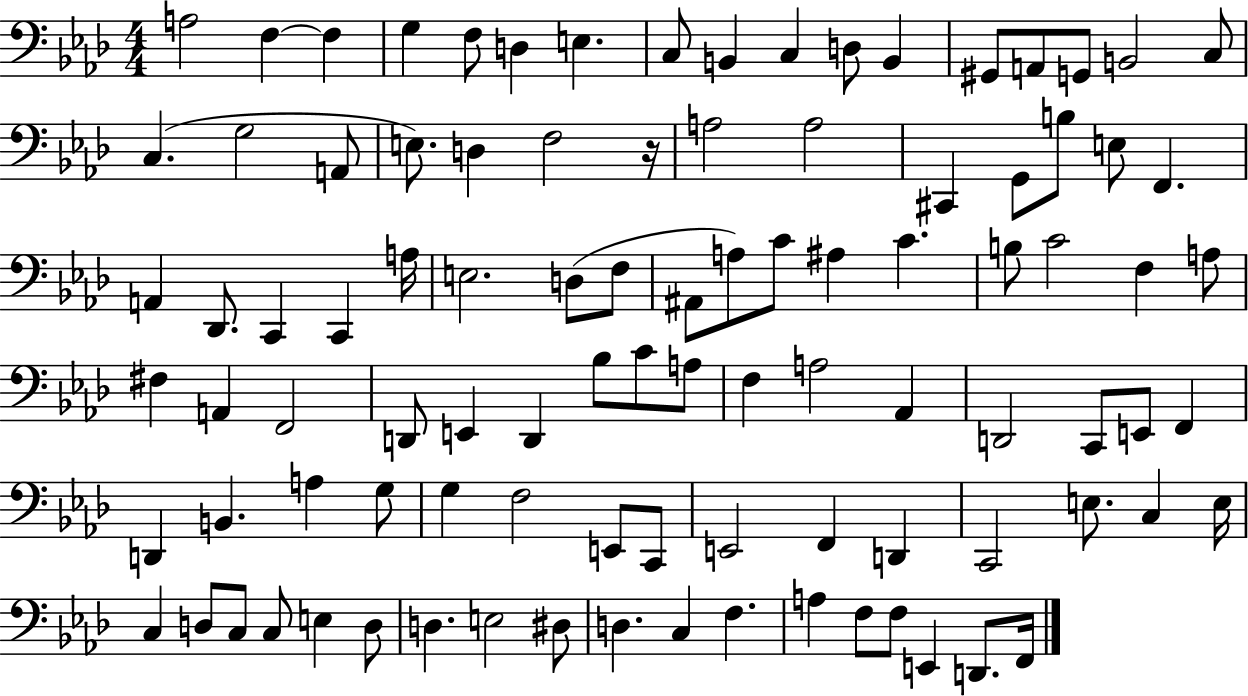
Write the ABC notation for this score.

X:1
T:
M:4/4
L:1/8
K:Ab clef=bass
=A,4 F,2- F,2 | G,2 F, =D,2 =E,3 | C, =B,,2 C,2 =D, =B,,2 | ^G,, =A,, =G,, =B,,4 C, |
(C,3 G,4 =A,, | =E,3/2) =D,2 F,4 z/2 | =A,4 =A,4 | ^C,,2 G,, =B, =E, F,,3 |
=A,,2 D,,3/2 C,,2 C,,2 =A,/2 | =E,6 (=D, F, | ^A,, =A,) C ^A,2 C3 | =B, C4 F,2 =A, |
^F,2 =A,,2 =F,,4 | =D,, =E,,2 =D,,2 B, C =A, | F,2 =A,4 _A,,2 | =D,,4 C,, =E,, F,,2 |
=D,,2 =B,,3 =A,2 G, | G,2 F,4 =E,, C,, | =E,,4 F,,2 =D,,2 | C,,4 =E,3/2 C,2 =E,/2 |
C,2 =D, C, C, =E,2 =D, | =D,3 =E,4 ^D, | =D,3 C,2 F,3 | =A,2 F, F, =E,,2 =D,,3/2 F,,/2 |]